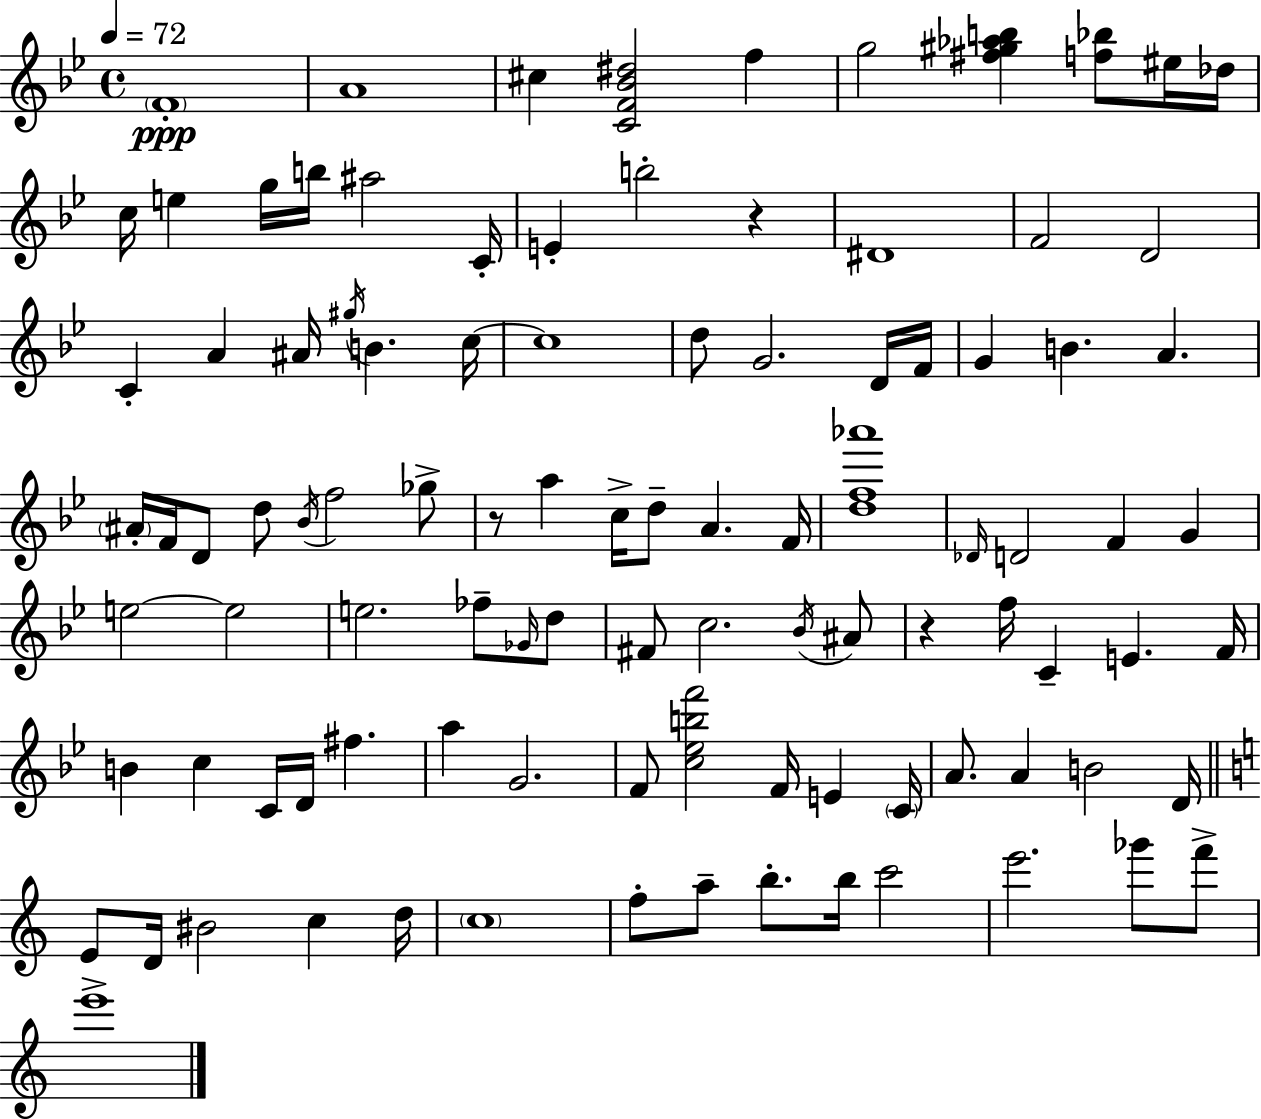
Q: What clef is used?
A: treble